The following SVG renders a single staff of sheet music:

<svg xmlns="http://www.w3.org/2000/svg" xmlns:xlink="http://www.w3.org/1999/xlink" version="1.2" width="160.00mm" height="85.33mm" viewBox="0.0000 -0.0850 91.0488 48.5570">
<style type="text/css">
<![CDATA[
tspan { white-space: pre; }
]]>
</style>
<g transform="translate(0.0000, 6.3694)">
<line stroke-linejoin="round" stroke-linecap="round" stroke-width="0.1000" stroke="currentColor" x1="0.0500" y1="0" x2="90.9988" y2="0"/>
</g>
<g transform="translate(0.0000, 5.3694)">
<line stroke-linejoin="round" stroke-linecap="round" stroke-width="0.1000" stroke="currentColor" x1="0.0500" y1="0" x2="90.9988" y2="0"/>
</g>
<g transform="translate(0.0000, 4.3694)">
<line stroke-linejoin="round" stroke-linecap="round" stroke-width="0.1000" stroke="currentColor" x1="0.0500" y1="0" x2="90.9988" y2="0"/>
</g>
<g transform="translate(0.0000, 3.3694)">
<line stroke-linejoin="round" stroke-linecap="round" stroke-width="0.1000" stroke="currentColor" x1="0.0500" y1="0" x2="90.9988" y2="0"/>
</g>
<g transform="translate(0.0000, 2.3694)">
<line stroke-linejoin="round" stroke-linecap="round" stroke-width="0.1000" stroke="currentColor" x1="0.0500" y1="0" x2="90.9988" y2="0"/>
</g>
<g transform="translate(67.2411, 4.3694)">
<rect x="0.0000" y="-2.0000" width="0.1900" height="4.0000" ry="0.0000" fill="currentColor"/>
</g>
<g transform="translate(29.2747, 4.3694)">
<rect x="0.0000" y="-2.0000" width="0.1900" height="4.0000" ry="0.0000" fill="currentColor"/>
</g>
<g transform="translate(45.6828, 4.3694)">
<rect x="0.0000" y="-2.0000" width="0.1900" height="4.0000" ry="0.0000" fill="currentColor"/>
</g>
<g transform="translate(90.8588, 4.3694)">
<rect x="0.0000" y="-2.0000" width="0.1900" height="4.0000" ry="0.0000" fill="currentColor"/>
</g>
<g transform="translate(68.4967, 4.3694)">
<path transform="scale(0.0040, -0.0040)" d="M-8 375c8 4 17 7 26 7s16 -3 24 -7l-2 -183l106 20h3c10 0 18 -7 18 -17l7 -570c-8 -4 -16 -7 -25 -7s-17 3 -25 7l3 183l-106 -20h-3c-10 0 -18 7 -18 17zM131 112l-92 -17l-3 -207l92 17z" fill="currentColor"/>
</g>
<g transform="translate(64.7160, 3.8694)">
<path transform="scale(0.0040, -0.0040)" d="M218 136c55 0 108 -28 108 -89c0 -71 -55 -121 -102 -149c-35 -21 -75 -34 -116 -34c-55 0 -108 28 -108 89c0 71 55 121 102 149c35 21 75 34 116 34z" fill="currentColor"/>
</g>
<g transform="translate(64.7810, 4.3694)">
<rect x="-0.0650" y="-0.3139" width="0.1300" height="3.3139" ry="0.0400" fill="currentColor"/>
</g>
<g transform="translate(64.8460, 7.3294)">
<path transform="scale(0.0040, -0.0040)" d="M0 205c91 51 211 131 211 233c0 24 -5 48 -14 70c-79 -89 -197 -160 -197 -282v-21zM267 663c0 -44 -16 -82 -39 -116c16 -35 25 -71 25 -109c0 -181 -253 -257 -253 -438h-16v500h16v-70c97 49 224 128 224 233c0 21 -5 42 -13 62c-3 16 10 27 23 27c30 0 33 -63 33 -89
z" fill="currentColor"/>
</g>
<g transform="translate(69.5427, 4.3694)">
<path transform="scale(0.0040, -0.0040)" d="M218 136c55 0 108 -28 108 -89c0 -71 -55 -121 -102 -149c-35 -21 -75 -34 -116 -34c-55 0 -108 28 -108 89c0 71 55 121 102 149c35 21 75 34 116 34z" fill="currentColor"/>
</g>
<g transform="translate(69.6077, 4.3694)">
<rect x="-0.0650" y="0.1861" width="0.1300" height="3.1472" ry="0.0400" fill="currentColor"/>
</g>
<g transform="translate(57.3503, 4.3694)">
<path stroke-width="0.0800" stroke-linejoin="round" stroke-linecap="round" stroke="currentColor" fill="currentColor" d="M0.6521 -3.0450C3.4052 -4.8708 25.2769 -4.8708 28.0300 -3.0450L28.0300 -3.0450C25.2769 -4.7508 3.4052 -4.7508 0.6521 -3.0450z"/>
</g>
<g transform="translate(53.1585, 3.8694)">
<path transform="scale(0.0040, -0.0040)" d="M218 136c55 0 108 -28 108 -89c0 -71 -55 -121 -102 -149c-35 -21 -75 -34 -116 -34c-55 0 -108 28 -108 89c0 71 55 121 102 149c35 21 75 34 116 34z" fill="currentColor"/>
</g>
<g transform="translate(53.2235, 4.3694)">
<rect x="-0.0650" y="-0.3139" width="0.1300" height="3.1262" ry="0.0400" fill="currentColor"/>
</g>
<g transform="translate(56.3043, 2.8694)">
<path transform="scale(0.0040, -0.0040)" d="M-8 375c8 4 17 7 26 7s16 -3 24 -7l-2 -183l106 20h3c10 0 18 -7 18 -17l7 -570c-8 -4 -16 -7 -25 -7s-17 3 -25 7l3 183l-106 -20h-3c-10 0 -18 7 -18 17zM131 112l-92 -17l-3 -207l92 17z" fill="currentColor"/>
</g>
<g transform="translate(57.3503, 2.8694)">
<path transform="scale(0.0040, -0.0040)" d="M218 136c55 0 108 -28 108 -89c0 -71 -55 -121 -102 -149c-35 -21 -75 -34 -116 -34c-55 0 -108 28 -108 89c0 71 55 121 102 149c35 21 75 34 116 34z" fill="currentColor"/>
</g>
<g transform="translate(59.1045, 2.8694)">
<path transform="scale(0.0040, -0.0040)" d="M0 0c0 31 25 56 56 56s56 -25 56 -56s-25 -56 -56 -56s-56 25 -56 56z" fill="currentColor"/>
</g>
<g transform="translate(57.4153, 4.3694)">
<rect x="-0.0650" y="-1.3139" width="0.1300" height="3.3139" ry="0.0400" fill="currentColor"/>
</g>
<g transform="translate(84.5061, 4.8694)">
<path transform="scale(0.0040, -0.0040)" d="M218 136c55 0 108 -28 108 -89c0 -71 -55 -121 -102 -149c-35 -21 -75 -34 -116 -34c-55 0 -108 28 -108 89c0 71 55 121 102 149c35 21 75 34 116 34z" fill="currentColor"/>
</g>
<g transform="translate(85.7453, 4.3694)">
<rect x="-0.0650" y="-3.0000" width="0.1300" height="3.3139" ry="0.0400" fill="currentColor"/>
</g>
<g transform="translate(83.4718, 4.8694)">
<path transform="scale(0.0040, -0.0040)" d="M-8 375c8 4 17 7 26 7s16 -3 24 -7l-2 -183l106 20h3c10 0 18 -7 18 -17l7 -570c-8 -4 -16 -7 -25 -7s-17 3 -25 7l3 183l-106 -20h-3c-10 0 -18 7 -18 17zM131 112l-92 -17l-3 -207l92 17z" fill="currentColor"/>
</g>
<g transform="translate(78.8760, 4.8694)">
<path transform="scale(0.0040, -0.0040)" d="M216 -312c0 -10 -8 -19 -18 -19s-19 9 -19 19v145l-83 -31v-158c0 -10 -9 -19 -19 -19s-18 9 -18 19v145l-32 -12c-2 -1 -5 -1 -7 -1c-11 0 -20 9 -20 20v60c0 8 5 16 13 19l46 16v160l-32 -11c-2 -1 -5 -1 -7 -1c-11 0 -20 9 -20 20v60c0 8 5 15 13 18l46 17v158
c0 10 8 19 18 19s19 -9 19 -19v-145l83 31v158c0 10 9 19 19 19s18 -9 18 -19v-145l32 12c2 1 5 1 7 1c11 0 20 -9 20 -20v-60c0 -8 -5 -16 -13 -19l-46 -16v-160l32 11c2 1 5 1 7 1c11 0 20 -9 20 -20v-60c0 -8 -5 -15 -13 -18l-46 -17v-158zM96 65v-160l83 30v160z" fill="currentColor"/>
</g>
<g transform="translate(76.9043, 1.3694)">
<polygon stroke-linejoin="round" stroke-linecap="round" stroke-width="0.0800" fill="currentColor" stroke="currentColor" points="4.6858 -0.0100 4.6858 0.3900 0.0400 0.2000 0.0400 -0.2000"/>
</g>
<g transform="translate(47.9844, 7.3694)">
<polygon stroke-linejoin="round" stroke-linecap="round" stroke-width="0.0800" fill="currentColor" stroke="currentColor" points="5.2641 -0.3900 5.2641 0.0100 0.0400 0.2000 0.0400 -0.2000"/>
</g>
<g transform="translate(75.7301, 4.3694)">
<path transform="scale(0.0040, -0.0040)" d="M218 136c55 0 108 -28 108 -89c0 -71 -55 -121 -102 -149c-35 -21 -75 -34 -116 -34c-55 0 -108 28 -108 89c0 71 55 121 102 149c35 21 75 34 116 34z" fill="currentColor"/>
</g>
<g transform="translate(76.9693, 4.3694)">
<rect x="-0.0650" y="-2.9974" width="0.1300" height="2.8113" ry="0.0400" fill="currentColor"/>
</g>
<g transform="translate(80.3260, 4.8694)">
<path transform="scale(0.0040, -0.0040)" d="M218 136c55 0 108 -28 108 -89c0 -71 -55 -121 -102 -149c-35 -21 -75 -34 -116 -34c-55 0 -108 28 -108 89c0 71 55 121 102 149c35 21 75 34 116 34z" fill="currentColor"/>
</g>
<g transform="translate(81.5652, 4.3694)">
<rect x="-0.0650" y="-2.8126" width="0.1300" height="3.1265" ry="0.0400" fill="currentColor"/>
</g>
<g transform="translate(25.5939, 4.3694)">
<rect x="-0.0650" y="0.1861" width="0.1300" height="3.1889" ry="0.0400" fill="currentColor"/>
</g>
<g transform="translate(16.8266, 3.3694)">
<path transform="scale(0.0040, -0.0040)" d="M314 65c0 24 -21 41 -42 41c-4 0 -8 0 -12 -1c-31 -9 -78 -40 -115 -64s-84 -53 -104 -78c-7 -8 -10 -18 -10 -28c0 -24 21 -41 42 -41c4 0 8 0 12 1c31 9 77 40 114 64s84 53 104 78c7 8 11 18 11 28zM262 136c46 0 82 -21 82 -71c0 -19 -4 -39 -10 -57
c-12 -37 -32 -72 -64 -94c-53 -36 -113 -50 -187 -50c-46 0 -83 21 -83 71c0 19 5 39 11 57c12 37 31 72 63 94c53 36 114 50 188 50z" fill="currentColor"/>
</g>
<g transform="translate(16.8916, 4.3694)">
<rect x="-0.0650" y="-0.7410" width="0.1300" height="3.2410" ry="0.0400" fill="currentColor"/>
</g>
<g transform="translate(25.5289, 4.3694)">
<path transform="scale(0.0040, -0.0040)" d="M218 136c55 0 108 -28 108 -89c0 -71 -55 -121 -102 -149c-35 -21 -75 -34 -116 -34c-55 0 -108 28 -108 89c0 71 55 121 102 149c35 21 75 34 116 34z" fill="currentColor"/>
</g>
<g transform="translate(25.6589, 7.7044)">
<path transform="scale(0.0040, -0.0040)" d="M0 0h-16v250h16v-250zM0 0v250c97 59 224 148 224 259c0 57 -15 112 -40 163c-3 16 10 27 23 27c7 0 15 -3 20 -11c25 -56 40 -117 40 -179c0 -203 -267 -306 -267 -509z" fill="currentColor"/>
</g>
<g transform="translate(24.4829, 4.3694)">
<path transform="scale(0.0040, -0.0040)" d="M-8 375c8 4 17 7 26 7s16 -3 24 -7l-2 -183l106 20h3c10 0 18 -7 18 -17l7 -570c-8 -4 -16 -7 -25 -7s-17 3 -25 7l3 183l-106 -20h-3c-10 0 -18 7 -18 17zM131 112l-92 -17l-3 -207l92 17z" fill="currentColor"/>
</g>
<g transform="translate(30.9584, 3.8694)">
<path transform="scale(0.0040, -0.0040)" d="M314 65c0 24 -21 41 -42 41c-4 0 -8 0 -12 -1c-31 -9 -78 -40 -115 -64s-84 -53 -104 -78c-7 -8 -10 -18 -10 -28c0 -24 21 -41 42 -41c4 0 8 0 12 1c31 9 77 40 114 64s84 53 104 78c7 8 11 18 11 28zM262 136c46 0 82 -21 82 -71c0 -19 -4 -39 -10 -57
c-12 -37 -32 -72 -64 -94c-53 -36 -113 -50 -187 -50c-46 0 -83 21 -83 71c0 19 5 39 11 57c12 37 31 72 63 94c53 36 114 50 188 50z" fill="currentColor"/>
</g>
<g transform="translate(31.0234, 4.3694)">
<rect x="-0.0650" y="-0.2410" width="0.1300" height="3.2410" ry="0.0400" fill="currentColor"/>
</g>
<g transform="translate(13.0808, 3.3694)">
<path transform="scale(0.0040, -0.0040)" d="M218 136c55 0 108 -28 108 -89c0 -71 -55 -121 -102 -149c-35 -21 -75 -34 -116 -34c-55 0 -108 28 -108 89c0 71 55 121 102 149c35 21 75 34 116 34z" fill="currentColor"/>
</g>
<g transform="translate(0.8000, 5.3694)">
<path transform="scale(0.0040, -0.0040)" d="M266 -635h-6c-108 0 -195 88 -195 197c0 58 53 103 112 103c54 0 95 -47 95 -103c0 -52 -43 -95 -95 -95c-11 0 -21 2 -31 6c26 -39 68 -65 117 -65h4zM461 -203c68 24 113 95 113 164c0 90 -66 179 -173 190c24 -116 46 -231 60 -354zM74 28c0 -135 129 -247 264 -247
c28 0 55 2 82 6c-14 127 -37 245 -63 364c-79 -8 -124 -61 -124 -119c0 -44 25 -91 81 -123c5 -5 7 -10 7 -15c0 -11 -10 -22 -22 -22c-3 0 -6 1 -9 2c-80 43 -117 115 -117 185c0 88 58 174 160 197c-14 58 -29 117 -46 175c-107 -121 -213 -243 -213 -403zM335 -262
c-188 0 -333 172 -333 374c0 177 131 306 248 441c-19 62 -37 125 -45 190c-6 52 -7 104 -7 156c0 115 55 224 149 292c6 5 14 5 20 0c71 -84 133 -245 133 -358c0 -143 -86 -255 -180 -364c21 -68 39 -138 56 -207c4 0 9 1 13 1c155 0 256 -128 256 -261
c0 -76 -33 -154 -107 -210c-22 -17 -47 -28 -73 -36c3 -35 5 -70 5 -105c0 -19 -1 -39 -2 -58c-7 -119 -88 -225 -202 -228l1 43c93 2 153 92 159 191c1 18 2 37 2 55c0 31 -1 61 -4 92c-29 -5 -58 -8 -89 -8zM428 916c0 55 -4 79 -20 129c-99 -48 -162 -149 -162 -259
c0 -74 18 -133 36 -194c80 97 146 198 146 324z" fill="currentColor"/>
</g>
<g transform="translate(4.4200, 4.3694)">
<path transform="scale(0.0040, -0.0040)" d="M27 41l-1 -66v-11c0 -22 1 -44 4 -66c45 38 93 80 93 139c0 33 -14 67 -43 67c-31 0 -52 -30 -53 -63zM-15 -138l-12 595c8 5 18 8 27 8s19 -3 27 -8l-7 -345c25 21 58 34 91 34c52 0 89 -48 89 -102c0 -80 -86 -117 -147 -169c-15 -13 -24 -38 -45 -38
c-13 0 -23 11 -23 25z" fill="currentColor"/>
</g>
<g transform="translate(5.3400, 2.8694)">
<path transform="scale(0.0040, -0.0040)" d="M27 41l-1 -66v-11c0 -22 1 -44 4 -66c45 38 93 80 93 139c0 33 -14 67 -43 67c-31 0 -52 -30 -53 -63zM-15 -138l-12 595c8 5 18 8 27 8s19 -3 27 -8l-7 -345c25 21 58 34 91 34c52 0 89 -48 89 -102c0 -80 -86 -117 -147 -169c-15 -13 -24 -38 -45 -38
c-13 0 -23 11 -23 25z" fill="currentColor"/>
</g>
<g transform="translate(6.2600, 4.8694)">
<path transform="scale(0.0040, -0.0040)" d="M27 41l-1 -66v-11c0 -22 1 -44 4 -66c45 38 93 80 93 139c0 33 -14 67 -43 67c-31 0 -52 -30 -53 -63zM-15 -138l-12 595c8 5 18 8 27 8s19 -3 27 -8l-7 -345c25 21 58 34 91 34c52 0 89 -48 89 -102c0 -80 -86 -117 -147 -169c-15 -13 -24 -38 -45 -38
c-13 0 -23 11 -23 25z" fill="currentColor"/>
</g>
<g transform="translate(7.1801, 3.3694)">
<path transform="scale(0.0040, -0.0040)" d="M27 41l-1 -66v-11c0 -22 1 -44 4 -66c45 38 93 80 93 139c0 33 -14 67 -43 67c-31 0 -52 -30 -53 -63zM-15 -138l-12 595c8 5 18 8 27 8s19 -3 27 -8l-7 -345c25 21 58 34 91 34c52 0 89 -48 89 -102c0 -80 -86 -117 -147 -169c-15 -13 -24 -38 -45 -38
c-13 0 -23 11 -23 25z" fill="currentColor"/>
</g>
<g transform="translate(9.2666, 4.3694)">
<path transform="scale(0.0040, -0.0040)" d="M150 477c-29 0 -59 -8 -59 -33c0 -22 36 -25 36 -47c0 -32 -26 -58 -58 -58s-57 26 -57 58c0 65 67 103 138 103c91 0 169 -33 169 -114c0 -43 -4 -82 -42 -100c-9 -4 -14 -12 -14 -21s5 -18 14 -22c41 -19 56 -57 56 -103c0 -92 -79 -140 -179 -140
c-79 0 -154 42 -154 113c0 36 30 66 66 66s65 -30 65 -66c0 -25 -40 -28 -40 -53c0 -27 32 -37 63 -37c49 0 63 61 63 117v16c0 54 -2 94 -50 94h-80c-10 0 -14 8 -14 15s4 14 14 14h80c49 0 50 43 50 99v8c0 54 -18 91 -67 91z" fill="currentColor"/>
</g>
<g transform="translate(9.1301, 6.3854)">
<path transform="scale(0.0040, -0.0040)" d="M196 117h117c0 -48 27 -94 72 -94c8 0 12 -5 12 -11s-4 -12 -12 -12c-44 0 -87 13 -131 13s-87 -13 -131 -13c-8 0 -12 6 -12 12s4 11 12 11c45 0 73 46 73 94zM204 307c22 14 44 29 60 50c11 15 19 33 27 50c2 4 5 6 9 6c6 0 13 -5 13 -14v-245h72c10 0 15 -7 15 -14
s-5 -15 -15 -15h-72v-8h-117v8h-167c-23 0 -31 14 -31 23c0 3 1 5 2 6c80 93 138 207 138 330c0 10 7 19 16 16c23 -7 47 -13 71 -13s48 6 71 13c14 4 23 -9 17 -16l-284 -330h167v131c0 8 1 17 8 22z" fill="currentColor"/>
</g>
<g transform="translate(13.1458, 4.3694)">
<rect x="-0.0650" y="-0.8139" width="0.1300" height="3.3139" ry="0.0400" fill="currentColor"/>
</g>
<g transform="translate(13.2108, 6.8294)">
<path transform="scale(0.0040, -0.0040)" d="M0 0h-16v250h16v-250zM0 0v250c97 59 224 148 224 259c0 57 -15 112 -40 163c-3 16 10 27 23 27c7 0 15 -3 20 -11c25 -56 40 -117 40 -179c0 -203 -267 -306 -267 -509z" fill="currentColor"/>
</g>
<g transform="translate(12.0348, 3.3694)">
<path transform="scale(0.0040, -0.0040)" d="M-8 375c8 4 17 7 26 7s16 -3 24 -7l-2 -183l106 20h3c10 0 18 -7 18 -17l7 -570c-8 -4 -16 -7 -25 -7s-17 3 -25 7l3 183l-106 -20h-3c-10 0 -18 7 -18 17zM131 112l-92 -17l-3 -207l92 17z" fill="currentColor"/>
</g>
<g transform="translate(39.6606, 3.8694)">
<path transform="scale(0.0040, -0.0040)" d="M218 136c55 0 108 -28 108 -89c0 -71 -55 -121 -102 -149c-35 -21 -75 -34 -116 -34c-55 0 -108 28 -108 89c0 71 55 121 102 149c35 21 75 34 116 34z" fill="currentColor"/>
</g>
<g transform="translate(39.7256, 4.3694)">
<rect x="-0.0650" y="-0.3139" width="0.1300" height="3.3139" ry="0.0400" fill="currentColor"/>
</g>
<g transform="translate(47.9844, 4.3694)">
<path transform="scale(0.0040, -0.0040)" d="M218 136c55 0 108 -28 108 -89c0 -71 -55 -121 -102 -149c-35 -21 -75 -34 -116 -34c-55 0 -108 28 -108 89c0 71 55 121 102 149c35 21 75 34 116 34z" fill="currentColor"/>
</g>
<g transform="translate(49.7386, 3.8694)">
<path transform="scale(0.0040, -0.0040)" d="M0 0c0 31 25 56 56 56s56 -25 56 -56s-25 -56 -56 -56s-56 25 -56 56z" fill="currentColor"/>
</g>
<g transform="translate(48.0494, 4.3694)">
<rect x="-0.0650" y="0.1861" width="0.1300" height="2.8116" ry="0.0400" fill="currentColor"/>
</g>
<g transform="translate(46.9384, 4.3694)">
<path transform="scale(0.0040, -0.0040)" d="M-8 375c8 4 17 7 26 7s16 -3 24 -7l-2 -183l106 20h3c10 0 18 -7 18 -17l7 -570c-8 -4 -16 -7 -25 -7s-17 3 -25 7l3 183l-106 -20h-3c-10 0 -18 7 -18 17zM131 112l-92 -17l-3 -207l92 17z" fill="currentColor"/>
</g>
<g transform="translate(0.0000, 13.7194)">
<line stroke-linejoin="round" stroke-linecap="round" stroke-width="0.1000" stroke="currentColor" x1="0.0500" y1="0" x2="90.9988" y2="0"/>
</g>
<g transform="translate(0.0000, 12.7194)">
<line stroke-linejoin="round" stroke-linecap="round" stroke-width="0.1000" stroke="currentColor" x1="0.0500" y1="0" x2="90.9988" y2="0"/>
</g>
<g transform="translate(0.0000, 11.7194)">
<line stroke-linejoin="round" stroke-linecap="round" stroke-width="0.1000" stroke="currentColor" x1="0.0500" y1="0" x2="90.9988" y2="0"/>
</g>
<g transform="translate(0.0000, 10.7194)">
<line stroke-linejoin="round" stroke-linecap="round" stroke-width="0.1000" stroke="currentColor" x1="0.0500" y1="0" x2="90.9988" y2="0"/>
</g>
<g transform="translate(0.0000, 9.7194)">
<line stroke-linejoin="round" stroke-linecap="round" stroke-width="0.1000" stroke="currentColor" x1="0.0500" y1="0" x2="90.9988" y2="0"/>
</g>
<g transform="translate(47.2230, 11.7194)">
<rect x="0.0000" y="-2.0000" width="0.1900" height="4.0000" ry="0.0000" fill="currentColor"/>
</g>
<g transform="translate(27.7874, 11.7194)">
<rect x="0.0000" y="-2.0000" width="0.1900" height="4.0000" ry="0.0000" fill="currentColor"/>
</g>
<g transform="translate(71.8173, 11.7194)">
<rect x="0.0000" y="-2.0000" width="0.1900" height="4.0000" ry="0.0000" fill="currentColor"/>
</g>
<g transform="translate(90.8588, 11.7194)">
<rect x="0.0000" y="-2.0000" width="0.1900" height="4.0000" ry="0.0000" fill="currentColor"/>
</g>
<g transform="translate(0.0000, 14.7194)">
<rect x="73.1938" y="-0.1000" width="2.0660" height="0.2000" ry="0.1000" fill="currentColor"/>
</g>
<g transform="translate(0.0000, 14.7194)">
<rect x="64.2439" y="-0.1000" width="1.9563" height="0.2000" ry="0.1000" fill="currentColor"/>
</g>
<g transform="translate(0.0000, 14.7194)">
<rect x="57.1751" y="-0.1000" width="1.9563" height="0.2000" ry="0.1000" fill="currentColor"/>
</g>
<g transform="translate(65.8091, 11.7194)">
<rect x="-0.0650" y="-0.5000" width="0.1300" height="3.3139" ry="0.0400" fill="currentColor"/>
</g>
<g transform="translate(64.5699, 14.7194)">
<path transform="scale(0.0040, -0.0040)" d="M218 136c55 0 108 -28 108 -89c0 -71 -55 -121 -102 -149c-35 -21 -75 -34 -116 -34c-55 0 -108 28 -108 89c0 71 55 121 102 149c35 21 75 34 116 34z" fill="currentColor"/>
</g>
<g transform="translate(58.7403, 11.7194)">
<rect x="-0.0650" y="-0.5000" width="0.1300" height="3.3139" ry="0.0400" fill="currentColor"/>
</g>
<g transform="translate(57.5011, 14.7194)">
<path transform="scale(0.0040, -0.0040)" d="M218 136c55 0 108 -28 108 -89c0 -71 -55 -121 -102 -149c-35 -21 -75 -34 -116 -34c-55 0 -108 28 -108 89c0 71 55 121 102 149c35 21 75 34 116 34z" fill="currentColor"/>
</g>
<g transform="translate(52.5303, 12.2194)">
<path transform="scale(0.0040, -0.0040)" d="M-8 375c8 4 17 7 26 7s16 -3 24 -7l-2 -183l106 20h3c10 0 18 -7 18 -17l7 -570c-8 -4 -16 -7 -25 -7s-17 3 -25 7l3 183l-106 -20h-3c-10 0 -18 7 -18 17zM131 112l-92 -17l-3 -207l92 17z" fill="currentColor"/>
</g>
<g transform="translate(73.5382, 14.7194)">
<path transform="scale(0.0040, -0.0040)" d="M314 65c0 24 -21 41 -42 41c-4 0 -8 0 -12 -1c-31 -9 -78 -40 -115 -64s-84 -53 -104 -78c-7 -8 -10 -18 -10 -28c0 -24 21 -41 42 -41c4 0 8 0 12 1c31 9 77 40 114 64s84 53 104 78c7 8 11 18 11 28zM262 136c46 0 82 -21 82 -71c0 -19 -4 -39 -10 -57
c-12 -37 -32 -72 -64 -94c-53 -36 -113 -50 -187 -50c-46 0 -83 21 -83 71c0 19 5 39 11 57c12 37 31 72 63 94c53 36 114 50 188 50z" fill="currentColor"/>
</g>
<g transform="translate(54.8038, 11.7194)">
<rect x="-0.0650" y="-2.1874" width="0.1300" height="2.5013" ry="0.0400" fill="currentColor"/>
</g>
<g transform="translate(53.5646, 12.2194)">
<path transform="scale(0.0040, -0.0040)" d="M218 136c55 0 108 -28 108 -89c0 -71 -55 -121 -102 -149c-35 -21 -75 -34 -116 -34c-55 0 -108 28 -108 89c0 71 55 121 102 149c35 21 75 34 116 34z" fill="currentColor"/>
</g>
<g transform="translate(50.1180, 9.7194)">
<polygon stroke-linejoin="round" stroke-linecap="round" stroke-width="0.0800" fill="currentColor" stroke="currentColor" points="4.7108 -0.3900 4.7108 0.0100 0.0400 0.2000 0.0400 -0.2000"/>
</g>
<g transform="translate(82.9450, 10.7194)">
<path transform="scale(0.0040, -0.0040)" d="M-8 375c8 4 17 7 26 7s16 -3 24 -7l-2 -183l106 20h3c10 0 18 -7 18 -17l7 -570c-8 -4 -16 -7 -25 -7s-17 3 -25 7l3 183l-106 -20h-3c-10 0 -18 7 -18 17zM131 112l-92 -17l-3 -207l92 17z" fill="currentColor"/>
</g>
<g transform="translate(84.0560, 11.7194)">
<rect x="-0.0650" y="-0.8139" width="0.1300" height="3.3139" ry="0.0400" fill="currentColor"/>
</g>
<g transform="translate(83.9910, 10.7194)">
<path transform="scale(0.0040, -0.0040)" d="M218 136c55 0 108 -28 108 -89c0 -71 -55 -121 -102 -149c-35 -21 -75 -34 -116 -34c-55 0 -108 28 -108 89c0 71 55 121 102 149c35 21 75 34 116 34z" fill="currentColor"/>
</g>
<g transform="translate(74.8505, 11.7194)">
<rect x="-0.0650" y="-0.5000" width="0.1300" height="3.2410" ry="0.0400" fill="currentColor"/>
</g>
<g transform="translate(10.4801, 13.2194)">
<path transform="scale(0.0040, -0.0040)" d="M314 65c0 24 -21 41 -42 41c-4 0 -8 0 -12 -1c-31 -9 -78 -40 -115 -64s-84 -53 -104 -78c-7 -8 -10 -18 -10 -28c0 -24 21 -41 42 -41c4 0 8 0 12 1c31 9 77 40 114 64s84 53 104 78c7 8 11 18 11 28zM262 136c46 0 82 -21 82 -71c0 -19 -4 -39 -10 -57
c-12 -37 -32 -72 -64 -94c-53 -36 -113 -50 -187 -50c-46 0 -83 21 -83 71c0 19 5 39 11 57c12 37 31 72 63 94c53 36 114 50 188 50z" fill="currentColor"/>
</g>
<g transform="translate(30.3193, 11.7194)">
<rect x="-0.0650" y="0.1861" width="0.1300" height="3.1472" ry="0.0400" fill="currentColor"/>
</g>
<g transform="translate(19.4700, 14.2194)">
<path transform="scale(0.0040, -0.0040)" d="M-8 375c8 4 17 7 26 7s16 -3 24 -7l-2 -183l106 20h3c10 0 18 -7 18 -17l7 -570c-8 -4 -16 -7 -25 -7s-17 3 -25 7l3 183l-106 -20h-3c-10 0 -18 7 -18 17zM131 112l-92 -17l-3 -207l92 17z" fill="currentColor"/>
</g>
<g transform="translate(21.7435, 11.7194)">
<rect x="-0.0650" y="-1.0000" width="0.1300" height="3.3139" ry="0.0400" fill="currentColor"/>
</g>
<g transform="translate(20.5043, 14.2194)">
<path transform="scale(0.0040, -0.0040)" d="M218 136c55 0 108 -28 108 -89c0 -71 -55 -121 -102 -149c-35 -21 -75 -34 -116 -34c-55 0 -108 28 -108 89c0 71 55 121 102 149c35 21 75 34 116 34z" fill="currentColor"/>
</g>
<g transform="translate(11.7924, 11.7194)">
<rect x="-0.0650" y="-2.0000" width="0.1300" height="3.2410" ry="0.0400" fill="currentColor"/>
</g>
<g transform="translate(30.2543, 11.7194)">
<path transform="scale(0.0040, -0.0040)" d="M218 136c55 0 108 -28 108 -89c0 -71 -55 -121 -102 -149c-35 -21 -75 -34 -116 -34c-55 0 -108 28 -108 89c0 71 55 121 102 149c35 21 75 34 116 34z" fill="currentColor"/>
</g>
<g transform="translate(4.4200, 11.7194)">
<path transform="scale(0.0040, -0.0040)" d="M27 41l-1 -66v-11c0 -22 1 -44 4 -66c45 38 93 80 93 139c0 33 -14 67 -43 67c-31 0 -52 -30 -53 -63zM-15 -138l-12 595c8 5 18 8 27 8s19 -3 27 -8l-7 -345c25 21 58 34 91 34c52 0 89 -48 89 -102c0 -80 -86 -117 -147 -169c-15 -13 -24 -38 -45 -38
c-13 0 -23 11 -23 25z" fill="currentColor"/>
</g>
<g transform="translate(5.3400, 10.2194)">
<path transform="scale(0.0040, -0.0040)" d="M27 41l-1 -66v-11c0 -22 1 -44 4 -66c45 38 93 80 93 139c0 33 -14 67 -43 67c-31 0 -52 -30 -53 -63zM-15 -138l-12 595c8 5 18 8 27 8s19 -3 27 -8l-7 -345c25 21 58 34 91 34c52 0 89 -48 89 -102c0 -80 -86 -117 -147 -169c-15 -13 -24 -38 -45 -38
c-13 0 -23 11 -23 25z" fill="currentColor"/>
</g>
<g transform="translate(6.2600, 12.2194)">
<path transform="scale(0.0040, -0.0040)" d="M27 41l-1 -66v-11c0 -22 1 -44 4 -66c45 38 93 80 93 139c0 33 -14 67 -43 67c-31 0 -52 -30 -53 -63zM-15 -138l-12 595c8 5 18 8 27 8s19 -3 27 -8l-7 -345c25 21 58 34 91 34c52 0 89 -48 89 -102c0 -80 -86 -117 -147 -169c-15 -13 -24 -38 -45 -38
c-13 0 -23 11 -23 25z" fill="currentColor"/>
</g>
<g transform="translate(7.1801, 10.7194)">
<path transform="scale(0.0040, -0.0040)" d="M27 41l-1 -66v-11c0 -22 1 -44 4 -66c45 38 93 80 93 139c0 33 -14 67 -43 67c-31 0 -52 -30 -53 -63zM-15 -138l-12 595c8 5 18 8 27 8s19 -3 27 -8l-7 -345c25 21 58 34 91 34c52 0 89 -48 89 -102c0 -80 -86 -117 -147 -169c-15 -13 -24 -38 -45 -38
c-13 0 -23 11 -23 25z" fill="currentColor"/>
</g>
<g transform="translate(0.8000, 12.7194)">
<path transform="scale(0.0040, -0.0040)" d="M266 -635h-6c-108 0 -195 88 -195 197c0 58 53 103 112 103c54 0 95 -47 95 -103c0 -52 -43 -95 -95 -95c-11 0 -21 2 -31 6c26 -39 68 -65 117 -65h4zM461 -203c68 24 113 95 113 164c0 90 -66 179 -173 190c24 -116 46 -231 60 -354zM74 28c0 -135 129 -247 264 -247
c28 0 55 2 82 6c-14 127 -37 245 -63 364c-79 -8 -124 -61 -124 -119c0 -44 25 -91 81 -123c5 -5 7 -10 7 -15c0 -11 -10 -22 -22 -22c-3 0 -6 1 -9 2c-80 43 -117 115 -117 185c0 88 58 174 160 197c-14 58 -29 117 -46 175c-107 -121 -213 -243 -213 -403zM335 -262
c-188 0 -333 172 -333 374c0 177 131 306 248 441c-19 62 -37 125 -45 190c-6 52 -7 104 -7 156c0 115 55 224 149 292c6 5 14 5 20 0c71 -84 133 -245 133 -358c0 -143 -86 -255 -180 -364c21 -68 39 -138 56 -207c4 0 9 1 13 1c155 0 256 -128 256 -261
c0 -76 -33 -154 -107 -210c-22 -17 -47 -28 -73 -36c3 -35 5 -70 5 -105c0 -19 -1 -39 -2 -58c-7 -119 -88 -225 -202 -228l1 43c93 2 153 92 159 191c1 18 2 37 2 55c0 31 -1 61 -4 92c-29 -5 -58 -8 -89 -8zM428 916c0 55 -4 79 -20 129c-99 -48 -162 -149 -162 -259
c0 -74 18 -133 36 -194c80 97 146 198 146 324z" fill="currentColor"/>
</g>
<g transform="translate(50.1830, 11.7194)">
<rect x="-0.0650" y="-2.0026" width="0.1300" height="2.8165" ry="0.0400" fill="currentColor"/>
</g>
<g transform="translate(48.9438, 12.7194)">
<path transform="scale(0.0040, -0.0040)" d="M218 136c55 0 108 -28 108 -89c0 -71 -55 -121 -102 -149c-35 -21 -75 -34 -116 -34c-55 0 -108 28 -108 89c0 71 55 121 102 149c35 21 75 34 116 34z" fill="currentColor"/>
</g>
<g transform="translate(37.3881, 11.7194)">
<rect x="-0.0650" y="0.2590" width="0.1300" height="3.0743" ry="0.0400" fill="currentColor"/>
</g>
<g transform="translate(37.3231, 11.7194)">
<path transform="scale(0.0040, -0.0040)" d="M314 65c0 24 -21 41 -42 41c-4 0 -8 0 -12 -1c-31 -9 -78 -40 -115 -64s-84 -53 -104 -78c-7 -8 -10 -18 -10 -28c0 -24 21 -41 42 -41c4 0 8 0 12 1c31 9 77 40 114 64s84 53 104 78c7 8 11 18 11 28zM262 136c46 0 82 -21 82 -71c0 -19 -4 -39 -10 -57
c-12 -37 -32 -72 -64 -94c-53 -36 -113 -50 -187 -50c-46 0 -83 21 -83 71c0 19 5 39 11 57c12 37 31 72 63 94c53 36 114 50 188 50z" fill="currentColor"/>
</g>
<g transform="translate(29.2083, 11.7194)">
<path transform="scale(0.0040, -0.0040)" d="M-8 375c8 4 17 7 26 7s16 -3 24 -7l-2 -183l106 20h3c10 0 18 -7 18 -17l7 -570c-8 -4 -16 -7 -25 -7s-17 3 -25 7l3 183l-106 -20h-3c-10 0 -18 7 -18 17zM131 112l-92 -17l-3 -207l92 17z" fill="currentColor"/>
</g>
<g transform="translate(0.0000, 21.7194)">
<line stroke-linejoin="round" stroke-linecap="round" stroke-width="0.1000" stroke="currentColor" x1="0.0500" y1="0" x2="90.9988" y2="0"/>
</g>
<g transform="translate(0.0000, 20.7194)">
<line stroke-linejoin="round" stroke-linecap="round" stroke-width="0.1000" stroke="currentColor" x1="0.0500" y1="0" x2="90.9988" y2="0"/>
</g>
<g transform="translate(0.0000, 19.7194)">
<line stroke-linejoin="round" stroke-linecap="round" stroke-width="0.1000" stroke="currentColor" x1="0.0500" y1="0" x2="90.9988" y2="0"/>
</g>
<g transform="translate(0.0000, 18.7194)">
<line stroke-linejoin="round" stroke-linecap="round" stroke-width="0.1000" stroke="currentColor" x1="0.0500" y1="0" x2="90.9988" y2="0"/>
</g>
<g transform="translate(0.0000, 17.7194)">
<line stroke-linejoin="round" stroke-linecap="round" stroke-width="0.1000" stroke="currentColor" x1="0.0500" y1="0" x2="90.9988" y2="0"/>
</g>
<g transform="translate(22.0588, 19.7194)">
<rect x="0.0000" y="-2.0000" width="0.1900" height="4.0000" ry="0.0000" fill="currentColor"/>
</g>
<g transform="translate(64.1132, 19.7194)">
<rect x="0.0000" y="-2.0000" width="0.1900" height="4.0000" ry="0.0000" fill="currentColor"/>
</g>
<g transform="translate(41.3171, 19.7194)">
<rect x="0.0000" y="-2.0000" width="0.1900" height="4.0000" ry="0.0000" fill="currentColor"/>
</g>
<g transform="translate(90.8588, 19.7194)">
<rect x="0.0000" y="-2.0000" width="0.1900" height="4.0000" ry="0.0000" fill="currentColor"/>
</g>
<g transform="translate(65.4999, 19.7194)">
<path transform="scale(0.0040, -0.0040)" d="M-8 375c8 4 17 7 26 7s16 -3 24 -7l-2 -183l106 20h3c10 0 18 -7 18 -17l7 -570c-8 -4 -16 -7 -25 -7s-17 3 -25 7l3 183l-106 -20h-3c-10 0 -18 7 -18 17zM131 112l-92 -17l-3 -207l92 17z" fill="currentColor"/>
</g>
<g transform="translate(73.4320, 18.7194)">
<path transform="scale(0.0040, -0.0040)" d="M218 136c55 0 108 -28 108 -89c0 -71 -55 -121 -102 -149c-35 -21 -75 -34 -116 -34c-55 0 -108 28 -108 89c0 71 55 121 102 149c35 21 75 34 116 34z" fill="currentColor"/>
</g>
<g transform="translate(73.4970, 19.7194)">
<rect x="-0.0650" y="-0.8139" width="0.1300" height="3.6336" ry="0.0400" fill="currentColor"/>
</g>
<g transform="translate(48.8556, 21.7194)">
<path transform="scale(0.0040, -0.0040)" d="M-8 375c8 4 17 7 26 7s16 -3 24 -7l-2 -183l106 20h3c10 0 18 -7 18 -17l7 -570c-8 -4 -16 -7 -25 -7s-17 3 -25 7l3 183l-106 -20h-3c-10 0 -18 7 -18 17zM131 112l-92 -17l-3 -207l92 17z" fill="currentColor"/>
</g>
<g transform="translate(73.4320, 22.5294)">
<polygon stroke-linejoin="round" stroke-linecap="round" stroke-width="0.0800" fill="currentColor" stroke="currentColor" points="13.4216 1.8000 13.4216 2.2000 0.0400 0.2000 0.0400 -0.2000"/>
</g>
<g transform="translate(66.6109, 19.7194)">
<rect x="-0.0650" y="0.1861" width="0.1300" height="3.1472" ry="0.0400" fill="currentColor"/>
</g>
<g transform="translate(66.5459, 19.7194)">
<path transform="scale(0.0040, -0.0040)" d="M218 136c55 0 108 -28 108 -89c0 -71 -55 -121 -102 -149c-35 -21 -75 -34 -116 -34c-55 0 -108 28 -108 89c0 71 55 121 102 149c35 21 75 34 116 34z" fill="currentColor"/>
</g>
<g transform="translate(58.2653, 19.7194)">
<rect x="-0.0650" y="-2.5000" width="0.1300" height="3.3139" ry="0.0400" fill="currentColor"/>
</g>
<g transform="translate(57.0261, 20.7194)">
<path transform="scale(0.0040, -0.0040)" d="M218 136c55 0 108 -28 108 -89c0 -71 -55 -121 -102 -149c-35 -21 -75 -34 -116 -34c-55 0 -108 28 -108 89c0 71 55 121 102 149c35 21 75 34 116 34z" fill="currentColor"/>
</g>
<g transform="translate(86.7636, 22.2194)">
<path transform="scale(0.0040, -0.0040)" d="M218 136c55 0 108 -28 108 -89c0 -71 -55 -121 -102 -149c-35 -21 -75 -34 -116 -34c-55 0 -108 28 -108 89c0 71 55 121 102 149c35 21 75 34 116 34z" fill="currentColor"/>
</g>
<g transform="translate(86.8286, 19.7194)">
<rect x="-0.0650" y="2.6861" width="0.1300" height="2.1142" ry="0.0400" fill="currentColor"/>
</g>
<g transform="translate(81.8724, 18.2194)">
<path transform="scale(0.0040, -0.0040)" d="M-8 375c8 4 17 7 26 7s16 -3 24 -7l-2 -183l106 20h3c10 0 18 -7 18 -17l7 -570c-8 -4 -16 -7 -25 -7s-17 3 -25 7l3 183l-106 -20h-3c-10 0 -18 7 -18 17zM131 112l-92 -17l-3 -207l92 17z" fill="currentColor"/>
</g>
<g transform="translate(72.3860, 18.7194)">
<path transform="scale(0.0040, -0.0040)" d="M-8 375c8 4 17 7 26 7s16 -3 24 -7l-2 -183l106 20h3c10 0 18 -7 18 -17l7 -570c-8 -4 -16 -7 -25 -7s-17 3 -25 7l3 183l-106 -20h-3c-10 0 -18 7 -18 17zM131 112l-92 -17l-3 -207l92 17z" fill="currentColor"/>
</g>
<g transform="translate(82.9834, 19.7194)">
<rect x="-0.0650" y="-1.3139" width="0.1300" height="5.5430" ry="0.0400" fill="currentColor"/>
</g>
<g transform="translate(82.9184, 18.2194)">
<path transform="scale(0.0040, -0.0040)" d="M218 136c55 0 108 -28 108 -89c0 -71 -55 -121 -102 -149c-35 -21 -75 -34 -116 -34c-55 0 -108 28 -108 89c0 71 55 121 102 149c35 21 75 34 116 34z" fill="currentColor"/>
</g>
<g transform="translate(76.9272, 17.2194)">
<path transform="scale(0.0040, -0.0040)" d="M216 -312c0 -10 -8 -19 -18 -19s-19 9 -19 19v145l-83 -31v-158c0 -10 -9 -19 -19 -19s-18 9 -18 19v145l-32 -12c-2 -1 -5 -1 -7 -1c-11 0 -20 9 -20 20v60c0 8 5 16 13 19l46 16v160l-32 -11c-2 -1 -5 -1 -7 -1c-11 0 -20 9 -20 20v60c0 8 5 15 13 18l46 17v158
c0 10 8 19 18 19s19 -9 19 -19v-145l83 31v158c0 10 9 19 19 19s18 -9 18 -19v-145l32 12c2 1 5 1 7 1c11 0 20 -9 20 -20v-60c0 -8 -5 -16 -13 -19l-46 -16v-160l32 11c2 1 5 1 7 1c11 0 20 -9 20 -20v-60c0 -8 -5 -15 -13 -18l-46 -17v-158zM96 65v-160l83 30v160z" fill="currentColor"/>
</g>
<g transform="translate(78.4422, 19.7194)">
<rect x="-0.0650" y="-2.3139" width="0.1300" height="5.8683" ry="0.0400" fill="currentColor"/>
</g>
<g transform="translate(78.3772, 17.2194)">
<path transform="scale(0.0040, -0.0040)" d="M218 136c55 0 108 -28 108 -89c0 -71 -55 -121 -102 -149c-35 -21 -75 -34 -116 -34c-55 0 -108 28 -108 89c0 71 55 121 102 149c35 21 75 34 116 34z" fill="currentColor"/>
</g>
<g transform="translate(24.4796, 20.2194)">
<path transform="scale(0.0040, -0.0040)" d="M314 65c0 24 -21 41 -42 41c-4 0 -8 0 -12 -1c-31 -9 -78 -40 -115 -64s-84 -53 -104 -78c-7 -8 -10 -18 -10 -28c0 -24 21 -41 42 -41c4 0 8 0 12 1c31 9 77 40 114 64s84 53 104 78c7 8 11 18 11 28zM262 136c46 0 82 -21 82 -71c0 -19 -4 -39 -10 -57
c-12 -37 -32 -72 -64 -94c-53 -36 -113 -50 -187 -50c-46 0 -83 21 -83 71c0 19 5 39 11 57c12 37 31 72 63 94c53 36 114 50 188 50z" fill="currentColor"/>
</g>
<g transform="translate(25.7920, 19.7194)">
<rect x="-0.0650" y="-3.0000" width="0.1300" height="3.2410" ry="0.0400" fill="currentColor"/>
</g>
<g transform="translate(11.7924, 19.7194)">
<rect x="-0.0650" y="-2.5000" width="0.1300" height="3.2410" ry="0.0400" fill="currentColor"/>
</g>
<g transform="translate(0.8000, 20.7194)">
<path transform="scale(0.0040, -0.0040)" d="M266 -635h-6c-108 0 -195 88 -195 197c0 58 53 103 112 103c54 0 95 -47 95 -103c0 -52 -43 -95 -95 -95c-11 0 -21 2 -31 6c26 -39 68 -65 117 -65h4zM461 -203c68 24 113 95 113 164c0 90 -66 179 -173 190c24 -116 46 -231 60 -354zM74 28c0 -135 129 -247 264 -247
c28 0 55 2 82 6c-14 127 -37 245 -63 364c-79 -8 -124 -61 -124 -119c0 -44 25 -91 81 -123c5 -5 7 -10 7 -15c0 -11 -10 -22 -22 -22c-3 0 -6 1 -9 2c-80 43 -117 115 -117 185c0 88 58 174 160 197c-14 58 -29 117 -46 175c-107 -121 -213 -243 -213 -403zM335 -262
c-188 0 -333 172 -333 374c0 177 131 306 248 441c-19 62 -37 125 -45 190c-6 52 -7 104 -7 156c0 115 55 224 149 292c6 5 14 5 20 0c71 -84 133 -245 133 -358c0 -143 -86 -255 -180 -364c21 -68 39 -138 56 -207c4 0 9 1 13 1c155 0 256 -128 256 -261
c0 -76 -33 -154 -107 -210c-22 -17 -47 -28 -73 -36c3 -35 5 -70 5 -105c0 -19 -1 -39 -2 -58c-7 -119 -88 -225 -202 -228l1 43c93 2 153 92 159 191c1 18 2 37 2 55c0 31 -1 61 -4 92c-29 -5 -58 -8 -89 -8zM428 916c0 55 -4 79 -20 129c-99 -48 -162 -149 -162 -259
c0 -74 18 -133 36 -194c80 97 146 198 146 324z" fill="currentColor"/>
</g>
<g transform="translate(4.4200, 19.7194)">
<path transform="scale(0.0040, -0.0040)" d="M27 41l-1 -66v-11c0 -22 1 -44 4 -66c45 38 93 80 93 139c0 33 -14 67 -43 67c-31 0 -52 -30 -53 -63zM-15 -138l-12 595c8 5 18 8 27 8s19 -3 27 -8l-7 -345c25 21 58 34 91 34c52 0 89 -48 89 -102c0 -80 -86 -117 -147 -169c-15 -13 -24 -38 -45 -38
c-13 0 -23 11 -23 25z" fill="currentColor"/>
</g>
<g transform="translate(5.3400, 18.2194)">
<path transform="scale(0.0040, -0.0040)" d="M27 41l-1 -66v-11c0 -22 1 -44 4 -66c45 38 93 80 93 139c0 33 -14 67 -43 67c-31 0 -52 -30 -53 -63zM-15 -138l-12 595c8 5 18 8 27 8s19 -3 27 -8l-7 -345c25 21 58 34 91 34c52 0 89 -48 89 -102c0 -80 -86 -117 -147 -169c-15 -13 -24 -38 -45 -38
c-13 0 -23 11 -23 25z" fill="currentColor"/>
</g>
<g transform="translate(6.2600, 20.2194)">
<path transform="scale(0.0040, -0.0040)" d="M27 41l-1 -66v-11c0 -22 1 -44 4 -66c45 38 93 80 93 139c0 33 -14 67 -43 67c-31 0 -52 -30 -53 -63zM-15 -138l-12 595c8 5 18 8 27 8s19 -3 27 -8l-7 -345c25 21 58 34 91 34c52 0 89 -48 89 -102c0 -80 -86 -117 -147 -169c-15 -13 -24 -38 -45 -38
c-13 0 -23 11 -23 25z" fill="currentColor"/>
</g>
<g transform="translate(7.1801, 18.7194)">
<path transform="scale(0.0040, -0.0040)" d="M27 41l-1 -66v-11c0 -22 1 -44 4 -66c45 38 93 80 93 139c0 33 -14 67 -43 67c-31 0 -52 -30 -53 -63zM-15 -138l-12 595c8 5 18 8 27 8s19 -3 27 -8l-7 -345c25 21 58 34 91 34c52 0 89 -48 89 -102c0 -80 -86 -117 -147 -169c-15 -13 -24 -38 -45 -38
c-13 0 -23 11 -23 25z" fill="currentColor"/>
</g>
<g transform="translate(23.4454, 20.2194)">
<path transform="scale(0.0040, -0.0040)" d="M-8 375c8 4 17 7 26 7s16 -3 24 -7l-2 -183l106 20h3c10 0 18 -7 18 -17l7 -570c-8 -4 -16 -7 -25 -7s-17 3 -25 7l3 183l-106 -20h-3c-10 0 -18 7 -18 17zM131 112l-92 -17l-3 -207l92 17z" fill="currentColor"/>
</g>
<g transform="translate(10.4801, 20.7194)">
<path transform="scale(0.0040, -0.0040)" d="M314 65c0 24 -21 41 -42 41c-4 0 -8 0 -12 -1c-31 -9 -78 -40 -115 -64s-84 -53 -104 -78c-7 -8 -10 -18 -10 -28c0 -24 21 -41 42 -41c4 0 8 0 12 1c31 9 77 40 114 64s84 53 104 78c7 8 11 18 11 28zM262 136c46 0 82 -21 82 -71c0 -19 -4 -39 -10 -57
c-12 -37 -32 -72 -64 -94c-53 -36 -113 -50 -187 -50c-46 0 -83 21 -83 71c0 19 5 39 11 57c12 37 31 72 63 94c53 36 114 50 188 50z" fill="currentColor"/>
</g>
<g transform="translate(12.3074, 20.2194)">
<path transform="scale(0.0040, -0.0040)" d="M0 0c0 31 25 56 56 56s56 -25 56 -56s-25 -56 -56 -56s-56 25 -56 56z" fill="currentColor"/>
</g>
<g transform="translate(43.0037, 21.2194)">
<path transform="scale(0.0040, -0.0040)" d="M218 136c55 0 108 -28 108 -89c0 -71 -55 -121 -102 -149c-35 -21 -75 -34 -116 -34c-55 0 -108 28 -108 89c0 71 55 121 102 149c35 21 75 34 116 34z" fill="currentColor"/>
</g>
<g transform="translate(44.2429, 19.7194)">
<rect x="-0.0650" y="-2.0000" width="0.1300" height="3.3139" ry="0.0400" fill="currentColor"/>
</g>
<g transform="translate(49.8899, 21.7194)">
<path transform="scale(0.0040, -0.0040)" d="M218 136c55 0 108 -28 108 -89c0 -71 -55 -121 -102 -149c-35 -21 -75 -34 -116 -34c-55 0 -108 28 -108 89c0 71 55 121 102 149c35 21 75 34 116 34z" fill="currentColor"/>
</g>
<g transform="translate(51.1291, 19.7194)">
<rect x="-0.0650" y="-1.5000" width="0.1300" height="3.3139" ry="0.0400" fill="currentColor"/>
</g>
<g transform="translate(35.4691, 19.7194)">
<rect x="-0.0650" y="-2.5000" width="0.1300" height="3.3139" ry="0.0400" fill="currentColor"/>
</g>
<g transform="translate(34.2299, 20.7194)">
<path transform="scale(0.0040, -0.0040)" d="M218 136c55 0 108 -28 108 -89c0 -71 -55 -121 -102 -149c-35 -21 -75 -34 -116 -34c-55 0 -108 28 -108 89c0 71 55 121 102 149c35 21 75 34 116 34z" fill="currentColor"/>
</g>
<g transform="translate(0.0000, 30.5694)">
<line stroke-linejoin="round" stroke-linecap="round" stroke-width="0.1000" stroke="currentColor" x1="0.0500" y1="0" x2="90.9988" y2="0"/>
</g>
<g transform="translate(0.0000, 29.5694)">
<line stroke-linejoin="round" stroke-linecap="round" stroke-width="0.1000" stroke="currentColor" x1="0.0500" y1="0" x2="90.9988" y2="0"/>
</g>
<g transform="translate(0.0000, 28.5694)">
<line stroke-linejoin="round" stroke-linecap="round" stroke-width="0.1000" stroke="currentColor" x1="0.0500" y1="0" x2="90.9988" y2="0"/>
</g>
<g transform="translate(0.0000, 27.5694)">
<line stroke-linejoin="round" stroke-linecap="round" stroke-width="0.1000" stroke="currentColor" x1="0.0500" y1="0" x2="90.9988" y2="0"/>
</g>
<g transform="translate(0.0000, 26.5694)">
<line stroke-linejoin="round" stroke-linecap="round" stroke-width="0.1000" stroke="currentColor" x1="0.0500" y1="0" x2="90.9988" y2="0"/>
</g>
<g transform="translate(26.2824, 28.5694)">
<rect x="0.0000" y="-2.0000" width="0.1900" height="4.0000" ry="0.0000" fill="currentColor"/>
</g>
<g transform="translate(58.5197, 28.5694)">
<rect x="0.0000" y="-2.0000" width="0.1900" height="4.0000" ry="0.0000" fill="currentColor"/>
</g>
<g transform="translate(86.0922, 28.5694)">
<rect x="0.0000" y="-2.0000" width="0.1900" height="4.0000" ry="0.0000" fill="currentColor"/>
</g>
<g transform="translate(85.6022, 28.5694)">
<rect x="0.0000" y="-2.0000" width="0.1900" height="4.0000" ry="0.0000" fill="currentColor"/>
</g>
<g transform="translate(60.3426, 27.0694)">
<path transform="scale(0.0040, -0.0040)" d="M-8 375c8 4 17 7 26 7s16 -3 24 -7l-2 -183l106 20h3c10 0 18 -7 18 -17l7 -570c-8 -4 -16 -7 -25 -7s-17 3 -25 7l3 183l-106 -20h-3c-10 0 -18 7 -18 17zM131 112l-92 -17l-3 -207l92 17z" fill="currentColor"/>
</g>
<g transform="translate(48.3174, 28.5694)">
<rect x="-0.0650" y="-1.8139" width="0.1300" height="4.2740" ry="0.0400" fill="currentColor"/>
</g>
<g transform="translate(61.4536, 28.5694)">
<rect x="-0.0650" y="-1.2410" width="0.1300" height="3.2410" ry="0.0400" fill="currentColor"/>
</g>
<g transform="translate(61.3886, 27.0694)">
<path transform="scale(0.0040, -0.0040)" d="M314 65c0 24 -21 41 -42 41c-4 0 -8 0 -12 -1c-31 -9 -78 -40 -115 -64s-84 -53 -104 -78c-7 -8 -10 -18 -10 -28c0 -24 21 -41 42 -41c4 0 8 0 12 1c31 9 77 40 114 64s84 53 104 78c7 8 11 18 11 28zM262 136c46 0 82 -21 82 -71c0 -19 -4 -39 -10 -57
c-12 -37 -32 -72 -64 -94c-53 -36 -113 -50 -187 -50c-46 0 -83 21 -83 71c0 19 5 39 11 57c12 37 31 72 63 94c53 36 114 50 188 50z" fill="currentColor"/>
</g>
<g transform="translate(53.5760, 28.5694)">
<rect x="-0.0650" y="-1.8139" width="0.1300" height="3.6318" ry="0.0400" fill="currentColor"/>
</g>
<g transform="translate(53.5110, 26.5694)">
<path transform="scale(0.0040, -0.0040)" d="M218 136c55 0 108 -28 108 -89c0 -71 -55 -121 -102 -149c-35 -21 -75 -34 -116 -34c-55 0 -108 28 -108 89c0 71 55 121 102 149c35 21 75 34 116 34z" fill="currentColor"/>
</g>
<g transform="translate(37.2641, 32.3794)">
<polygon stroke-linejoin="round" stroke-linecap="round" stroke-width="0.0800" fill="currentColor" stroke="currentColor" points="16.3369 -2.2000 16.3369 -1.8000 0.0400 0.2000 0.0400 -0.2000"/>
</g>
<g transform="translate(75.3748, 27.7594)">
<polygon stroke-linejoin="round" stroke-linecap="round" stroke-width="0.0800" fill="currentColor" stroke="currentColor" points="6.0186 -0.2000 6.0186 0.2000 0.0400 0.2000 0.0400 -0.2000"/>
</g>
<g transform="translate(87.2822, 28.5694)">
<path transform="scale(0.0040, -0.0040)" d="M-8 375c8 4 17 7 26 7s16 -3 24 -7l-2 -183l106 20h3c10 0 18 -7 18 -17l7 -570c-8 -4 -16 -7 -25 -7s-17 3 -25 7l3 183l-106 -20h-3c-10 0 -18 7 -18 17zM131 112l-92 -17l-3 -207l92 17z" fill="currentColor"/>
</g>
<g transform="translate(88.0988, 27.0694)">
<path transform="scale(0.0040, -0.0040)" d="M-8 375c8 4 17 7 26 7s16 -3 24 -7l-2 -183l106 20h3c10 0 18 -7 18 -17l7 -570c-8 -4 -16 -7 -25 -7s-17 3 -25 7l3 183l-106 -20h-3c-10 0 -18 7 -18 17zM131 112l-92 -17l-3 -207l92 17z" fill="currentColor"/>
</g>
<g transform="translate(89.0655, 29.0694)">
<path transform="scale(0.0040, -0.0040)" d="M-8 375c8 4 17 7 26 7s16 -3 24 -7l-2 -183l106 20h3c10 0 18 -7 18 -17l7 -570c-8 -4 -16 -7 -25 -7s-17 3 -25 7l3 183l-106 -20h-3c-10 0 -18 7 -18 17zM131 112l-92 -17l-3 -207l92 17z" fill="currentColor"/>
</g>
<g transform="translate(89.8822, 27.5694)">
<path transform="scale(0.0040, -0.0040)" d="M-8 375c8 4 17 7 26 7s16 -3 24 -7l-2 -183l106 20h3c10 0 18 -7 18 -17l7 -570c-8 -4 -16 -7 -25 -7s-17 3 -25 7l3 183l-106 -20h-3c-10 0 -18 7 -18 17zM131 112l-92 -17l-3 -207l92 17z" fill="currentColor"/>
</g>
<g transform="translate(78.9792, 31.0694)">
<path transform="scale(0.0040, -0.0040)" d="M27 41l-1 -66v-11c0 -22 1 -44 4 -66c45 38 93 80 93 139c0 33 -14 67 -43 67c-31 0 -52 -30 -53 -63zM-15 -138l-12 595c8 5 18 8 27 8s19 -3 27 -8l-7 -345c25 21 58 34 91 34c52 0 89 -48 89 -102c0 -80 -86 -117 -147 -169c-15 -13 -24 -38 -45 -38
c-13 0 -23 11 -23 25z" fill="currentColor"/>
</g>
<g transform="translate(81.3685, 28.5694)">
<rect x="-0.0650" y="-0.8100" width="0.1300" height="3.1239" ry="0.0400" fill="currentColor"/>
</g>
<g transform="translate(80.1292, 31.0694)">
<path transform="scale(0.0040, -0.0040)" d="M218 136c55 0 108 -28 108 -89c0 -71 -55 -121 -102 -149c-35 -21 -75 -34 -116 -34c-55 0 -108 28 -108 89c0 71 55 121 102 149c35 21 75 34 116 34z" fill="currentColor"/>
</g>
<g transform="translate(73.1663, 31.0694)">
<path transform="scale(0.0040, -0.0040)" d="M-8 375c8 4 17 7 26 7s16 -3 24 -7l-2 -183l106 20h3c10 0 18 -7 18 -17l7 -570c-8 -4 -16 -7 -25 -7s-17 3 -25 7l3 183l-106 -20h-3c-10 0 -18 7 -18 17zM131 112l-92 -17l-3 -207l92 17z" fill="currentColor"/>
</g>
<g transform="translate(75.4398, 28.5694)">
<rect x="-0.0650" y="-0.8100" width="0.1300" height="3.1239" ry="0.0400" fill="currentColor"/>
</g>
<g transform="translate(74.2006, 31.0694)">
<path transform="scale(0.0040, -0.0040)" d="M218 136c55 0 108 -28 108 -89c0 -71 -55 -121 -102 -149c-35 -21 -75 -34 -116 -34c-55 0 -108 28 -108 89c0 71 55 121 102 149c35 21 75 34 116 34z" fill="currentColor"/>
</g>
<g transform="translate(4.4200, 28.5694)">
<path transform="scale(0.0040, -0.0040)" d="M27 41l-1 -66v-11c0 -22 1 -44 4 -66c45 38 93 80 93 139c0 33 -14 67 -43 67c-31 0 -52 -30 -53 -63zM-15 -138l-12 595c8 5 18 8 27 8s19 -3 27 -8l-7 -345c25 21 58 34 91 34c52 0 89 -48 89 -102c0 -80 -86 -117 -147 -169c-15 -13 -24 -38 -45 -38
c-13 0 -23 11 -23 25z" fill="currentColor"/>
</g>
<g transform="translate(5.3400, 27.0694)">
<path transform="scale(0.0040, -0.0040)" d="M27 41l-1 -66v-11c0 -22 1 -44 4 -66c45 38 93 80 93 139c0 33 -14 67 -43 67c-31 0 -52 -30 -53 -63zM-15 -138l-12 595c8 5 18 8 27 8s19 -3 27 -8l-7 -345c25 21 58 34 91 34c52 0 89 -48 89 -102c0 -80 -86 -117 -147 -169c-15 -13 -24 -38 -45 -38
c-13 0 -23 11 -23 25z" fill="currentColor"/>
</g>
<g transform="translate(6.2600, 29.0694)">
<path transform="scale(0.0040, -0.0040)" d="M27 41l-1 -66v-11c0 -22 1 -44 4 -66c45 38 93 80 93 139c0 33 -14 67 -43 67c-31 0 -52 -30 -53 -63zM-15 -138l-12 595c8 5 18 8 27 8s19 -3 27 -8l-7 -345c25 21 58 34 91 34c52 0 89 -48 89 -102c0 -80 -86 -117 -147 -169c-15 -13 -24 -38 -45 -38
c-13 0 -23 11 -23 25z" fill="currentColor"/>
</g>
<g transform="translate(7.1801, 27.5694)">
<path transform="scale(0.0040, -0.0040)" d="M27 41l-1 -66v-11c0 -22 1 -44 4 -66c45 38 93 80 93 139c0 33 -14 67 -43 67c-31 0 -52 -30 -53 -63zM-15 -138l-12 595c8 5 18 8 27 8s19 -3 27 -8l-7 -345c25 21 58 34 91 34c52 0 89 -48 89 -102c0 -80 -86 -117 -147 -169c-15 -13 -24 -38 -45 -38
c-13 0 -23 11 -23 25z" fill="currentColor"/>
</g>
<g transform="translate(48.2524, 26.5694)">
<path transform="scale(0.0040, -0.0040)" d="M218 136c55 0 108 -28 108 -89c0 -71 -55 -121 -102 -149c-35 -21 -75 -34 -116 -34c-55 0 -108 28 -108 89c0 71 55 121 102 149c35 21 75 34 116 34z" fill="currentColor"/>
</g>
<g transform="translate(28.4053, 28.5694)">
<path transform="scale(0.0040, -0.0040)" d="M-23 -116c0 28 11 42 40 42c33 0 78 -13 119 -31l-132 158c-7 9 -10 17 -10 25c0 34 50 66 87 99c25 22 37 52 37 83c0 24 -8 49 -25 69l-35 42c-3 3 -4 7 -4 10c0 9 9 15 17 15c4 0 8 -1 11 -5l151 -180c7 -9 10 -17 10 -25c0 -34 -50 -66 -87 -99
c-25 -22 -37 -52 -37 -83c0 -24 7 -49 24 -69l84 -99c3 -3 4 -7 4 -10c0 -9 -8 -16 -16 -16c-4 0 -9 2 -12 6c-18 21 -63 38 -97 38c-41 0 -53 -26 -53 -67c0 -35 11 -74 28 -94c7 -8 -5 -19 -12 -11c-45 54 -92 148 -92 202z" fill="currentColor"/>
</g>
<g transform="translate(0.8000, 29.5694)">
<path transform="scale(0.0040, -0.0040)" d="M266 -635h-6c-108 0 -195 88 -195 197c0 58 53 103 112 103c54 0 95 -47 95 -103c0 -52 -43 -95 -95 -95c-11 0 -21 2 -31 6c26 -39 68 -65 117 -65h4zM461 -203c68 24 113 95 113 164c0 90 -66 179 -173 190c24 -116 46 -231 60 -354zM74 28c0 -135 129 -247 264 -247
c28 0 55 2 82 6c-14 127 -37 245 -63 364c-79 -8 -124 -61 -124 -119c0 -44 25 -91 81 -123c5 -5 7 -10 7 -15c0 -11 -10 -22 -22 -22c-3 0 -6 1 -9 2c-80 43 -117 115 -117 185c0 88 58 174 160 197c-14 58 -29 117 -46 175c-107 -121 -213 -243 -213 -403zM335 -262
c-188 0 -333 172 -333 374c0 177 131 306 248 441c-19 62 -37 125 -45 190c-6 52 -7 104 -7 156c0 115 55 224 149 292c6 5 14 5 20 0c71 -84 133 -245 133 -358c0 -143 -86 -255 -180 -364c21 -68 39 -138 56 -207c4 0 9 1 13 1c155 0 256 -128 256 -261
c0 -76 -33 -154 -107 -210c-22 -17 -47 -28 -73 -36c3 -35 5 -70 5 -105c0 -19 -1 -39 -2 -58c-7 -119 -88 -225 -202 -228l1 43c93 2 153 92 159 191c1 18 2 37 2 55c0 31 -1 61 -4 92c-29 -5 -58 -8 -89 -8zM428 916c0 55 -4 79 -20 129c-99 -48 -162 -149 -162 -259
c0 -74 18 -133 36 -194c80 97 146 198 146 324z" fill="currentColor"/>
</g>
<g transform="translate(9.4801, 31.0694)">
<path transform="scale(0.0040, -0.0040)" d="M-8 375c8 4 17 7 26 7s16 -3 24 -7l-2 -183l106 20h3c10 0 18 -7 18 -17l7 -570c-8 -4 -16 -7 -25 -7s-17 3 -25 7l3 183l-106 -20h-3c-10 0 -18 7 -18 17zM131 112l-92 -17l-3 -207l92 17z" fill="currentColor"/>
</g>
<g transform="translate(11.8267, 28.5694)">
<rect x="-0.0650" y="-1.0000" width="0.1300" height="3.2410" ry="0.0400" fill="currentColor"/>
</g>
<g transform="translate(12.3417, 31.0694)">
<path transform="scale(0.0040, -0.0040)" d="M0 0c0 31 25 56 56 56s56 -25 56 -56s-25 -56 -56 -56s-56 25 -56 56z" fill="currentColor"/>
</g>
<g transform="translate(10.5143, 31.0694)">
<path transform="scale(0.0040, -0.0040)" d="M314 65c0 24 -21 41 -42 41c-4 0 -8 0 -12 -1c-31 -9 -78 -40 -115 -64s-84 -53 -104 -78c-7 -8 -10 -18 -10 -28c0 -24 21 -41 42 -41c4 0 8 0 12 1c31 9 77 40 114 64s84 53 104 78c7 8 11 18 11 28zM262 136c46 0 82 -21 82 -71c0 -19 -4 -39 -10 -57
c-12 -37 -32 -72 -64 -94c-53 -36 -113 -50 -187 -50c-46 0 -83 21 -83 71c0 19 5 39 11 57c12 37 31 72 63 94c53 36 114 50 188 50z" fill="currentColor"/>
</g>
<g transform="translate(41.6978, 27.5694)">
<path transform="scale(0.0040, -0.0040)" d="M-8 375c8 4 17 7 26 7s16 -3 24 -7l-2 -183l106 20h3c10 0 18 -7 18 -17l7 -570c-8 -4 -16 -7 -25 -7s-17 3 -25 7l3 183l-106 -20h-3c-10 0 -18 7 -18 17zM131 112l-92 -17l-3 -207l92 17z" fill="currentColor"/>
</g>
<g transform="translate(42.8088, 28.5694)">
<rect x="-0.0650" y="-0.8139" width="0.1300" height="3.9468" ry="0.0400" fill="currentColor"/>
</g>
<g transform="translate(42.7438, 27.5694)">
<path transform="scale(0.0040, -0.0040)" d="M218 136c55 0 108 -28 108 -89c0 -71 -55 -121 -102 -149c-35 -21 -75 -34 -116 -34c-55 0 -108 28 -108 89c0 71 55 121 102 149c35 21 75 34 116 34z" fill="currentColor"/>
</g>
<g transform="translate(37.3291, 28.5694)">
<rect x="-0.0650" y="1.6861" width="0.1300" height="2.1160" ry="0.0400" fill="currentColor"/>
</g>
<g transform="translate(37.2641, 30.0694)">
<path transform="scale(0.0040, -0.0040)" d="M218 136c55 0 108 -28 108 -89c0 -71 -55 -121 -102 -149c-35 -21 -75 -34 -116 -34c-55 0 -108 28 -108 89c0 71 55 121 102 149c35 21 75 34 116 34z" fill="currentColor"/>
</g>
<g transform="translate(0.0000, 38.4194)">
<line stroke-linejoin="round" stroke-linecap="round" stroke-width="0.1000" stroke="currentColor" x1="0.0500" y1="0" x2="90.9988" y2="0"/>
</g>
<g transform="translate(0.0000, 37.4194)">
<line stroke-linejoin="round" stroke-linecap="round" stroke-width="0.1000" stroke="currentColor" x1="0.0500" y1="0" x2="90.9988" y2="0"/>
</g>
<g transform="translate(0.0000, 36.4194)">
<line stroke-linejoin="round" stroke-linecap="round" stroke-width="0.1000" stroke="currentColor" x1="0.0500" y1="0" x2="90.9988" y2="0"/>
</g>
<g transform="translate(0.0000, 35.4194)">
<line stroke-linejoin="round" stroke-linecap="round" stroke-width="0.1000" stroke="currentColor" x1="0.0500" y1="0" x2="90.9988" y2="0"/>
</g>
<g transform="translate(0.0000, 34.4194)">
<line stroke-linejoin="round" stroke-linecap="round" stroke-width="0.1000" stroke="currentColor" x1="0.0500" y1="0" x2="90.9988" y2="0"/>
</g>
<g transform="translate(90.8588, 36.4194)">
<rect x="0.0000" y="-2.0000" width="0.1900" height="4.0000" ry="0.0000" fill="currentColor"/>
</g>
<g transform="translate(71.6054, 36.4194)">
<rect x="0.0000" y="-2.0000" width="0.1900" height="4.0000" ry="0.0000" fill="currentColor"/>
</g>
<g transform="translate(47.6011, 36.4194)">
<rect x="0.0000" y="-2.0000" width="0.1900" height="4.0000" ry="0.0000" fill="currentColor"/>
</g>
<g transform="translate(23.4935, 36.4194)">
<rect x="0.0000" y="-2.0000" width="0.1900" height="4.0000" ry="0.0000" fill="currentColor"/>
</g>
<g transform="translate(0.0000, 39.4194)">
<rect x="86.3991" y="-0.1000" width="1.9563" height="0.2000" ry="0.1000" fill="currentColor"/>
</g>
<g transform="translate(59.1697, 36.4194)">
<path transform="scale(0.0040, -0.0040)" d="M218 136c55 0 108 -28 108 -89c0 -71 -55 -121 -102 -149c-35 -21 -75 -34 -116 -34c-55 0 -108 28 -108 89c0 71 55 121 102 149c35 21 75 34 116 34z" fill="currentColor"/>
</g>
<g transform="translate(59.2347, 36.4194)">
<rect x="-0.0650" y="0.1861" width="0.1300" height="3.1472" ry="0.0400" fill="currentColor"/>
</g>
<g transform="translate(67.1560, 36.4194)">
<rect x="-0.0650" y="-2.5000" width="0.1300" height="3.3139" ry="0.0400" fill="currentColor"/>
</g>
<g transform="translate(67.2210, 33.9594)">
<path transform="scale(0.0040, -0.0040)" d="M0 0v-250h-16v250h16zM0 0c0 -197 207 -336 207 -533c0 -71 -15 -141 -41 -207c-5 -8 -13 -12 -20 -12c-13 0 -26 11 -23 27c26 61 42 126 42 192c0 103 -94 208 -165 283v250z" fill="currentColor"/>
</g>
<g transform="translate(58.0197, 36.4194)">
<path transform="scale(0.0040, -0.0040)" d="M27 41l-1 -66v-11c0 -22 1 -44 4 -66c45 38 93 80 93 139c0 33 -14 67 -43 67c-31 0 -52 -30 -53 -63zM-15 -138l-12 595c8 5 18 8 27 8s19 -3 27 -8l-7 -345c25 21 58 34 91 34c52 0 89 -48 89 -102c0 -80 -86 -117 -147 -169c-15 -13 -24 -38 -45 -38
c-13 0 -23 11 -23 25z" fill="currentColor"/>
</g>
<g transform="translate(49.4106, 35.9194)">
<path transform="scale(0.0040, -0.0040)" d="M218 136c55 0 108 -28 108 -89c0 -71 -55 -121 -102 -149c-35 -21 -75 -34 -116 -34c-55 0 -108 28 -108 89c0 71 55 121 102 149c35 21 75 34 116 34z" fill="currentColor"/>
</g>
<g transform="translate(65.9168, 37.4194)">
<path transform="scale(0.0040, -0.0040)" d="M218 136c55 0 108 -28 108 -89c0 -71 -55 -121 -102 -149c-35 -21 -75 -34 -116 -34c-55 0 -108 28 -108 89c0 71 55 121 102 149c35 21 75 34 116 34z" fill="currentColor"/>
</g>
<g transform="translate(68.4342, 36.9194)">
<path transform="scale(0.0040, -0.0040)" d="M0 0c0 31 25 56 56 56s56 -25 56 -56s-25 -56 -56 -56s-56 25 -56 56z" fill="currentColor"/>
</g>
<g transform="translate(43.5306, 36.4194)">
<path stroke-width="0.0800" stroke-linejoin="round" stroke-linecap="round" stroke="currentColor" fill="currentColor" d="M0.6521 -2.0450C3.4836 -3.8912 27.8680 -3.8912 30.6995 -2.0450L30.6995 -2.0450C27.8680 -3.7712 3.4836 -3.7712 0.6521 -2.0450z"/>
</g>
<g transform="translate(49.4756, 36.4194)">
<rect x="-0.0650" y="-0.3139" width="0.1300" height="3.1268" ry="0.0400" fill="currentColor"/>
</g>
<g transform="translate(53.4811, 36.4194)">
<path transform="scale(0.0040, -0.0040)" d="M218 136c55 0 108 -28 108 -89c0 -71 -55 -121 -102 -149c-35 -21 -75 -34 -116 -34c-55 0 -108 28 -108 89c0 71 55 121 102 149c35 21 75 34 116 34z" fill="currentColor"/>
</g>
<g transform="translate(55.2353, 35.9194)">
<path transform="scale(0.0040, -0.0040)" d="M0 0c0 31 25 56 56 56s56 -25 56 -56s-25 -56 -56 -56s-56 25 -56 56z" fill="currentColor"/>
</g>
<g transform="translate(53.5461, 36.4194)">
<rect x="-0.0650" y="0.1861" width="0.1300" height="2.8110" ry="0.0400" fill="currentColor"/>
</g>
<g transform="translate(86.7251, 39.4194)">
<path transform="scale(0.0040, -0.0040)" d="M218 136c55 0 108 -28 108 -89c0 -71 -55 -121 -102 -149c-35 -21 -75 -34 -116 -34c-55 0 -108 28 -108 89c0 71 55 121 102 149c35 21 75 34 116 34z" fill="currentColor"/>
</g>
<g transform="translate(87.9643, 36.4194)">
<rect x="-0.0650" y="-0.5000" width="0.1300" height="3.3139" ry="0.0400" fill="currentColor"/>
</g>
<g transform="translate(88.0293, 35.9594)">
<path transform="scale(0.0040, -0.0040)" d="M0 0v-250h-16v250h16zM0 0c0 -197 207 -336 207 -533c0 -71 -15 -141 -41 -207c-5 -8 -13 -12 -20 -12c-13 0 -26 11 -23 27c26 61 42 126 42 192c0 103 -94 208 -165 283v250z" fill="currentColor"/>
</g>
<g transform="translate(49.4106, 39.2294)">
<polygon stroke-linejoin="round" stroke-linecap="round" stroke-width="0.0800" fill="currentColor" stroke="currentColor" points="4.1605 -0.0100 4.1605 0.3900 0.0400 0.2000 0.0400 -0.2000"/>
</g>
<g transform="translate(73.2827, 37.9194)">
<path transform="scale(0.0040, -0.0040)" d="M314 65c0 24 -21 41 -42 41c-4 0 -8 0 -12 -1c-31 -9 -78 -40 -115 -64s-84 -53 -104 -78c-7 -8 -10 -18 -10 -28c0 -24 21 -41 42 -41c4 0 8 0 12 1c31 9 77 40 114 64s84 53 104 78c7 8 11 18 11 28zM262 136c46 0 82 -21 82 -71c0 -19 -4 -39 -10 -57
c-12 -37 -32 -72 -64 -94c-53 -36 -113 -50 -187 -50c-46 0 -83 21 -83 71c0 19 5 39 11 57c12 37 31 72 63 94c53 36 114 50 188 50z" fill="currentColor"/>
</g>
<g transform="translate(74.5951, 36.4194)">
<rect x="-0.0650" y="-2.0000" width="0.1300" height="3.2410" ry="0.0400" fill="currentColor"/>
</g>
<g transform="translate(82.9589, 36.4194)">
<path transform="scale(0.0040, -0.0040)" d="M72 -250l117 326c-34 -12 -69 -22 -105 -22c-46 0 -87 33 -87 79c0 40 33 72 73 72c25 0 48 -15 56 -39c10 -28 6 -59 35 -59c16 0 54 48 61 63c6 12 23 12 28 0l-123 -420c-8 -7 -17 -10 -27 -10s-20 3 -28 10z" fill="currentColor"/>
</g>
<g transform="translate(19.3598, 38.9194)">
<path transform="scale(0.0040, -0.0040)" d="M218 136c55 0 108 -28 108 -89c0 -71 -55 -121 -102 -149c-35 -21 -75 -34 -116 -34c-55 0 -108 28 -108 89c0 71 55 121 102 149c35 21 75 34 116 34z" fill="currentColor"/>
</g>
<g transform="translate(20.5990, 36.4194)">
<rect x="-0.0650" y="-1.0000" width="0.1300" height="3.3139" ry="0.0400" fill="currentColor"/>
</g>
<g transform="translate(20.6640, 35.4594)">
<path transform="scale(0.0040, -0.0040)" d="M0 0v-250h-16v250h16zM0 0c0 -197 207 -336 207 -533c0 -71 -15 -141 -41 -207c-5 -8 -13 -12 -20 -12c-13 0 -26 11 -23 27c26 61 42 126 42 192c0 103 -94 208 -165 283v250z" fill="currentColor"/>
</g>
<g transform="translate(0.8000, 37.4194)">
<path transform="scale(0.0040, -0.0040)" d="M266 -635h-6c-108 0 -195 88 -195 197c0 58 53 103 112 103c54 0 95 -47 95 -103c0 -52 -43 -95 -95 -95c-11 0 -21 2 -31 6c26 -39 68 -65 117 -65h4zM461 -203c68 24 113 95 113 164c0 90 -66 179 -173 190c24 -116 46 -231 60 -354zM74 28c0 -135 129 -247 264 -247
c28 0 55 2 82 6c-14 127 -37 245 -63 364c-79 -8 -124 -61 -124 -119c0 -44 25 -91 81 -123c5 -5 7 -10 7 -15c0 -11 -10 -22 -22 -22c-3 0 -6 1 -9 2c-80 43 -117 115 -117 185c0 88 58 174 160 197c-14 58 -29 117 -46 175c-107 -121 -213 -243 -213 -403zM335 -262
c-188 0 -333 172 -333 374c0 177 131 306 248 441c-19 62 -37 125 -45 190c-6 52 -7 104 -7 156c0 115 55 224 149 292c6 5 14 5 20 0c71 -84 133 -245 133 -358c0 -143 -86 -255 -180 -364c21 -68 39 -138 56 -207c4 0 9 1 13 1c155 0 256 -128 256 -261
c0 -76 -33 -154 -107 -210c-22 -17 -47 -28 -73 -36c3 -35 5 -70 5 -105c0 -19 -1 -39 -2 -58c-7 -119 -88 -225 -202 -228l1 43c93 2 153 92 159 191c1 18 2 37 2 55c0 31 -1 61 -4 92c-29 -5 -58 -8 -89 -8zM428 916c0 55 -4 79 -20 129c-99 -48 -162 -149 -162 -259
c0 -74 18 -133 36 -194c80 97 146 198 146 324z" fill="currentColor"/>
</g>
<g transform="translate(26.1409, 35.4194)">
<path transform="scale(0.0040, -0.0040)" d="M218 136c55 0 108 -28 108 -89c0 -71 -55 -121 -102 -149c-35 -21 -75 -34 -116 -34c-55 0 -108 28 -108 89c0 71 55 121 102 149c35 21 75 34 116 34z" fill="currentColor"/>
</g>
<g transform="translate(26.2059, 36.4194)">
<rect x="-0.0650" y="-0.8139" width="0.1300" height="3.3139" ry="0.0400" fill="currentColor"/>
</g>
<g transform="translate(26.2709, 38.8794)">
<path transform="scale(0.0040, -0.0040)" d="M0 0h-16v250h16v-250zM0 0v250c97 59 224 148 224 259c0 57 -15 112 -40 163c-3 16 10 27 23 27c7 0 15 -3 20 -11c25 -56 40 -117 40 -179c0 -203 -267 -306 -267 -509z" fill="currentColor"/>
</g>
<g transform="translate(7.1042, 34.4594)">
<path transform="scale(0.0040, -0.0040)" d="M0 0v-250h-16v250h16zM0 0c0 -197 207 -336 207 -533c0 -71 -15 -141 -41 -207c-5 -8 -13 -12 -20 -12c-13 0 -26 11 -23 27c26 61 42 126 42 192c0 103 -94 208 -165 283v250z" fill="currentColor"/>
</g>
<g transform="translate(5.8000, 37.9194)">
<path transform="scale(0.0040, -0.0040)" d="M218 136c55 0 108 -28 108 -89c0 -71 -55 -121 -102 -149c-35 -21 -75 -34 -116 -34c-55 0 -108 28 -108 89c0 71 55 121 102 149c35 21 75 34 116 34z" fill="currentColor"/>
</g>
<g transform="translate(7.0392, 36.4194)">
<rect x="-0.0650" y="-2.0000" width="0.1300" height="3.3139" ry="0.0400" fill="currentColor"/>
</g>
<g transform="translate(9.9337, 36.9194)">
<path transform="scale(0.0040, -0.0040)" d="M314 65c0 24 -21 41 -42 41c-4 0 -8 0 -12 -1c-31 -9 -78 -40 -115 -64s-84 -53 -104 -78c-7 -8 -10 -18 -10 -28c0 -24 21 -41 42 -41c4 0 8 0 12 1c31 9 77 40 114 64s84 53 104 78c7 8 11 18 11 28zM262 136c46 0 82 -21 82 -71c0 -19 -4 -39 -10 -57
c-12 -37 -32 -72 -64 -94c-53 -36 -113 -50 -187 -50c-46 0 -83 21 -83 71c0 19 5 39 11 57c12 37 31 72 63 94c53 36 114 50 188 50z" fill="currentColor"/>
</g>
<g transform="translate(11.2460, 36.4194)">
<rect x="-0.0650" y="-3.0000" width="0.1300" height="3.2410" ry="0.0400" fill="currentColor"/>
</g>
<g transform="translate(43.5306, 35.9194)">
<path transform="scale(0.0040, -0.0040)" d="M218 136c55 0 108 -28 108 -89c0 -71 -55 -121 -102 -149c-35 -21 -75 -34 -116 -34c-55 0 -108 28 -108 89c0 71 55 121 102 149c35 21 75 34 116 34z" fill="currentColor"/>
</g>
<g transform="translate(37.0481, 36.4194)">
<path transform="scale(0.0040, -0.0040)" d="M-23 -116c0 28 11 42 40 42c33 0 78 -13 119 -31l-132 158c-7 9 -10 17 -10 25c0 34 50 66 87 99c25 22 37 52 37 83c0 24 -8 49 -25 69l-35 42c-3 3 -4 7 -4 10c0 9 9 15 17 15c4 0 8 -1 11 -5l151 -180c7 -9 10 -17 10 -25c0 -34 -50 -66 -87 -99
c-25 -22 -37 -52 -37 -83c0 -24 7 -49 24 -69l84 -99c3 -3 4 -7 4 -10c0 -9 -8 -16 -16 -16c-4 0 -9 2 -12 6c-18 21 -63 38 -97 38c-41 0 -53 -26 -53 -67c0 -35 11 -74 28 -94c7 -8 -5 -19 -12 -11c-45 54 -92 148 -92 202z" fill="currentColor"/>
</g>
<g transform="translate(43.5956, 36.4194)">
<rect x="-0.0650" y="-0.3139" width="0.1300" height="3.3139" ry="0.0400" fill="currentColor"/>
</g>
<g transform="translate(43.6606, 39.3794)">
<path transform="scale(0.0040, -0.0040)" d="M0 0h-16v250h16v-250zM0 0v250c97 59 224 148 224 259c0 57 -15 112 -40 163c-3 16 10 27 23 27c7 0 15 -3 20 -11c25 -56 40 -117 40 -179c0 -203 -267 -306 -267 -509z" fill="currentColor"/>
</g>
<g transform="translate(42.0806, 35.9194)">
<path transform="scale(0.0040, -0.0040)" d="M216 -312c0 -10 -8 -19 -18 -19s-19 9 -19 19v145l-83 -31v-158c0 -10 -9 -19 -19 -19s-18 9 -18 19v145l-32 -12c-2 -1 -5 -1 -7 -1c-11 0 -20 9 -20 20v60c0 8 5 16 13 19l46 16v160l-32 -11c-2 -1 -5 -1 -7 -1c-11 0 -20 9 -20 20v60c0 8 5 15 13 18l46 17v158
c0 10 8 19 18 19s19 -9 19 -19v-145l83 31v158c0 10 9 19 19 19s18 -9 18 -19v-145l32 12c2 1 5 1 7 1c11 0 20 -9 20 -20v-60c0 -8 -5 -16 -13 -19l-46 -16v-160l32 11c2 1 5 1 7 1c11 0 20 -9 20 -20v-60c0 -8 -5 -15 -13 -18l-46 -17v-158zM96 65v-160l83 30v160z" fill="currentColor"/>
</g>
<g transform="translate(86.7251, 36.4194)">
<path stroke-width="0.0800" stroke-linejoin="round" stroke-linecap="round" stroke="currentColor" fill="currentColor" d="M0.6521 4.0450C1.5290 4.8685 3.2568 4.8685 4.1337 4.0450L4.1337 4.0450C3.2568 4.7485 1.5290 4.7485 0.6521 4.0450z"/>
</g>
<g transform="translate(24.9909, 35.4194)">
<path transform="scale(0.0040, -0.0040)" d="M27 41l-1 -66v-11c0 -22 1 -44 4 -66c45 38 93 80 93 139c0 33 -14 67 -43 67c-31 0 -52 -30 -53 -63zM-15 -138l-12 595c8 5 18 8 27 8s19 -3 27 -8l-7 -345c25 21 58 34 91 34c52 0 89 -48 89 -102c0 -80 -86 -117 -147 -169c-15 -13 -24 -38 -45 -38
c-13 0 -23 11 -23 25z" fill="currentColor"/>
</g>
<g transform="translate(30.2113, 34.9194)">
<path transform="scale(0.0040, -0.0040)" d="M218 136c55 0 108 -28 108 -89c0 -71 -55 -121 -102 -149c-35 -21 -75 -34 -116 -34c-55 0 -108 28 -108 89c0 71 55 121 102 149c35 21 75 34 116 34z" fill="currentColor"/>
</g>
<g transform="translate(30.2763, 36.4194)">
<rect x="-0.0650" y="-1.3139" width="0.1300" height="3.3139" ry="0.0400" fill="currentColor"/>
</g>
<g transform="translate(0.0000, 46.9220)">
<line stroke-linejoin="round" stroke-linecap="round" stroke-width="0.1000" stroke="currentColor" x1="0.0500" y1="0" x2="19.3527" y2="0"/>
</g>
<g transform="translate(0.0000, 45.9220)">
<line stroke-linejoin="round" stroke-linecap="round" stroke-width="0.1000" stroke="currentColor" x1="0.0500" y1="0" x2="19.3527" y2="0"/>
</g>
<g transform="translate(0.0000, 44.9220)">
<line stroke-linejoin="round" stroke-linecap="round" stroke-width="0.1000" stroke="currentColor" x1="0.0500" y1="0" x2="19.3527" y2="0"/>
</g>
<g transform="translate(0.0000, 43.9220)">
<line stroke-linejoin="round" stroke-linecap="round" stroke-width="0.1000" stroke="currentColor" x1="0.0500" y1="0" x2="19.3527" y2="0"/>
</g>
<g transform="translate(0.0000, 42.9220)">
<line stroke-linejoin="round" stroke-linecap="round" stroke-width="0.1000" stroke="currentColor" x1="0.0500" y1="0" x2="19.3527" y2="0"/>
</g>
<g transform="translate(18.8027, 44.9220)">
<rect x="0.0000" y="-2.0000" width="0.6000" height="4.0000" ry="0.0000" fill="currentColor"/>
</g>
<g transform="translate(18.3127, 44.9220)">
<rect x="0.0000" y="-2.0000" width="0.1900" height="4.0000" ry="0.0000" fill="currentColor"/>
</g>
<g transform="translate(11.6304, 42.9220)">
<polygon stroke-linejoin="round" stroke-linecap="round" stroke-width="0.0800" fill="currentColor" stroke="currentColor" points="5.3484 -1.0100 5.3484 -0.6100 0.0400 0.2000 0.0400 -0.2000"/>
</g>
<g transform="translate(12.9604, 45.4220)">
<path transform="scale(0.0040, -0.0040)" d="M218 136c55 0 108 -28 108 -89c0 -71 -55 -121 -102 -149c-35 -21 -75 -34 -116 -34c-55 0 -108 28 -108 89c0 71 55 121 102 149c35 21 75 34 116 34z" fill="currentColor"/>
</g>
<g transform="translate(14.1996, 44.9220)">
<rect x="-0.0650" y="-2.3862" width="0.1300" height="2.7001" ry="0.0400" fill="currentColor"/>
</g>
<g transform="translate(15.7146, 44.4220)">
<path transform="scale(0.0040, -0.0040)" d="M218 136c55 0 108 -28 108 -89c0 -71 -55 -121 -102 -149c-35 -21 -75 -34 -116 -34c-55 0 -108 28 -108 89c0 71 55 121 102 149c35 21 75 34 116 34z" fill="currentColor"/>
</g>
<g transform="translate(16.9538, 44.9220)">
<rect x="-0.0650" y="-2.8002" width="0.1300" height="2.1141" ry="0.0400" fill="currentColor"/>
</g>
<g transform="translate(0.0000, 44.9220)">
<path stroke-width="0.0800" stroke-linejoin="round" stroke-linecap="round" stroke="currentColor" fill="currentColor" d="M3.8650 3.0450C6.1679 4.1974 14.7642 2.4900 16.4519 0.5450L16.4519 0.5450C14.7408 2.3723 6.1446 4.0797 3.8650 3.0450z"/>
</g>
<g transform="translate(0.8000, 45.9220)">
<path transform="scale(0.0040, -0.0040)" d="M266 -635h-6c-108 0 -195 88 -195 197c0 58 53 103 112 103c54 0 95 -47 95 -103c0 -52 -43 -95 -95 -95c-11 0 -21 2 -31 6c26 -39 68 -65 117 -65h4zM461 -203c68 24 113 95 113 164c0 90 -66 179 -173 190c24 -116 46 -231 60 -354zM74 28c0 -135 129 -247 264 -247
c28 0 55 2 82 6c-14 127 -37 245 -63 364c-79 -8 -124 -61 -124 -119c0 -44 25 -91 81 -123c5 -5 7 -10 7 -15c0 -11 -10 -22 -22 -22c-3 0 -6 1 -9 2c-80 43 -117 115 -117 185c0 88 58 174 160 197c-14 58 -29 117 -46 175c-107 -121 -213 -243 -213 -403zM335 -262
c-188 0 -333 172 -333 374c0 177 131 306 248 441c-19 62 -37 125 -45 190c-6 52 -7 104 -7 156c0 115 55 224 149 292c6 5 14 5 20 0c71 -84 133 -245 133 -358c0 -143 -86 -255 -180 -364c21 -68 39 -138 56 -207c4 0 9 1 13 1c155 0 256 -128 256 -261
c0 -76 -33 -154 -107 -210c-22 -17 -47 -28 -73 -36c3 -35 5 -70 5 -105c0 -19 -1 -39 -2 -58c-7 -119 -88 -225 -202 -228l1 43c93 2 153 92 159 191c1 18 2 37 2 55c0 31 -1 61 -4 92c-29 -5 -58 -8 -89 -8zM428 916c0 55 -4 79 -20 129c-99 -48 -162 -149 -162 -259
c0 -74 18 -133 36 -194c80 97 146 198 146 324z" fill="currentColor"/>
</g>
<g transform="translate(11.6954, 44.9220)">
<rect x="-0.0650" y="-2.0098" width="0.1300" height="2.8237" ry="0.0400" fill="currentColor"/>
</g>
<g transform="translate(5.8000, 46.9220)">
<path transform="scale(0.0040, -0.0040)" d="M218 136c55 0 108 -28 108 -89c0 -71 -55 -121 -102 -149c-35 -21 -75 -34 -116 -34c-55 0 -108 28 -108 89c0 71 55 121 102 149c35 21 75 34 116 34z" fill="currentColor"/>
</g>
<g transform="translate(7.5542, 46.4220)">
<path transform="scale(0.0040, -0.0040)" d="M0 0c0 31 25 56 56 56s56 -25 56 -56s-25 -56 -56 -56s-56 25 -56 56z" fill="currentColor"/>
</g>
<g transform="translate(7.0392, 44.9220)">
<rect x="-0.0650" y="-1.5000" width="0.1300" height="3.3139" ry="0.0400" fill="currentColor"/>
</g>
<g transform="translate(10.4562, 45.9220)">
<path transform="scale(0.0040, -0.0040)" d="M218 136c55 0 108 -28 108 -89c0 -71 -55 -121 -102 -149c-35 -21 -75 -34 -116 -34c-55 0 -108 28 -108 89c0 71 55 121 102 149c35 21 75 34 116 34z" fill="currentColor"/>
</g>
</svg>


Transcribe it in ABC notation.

X:1
T:
M:3/4
L:1/8
K:Ab
=d =d4 =B | c4 c2 | =B3/2 c (=e3 c/2 | =B2 =B ^A =A2) |
F4 =D2 | =B2 =B4 | G =A C2 C2 | C4 =d2 |
G6 | =A4 G2 | F2 =E2 G2 | =B2 =d ^g =e _D |
=D6 | z2 F =d f f | =e4 =D _D ||
K:C
F A4 D | _d e2 z2 (^c | c B3/2 _B2 G3/2 | F4) z (C |
E3 G A c) |]